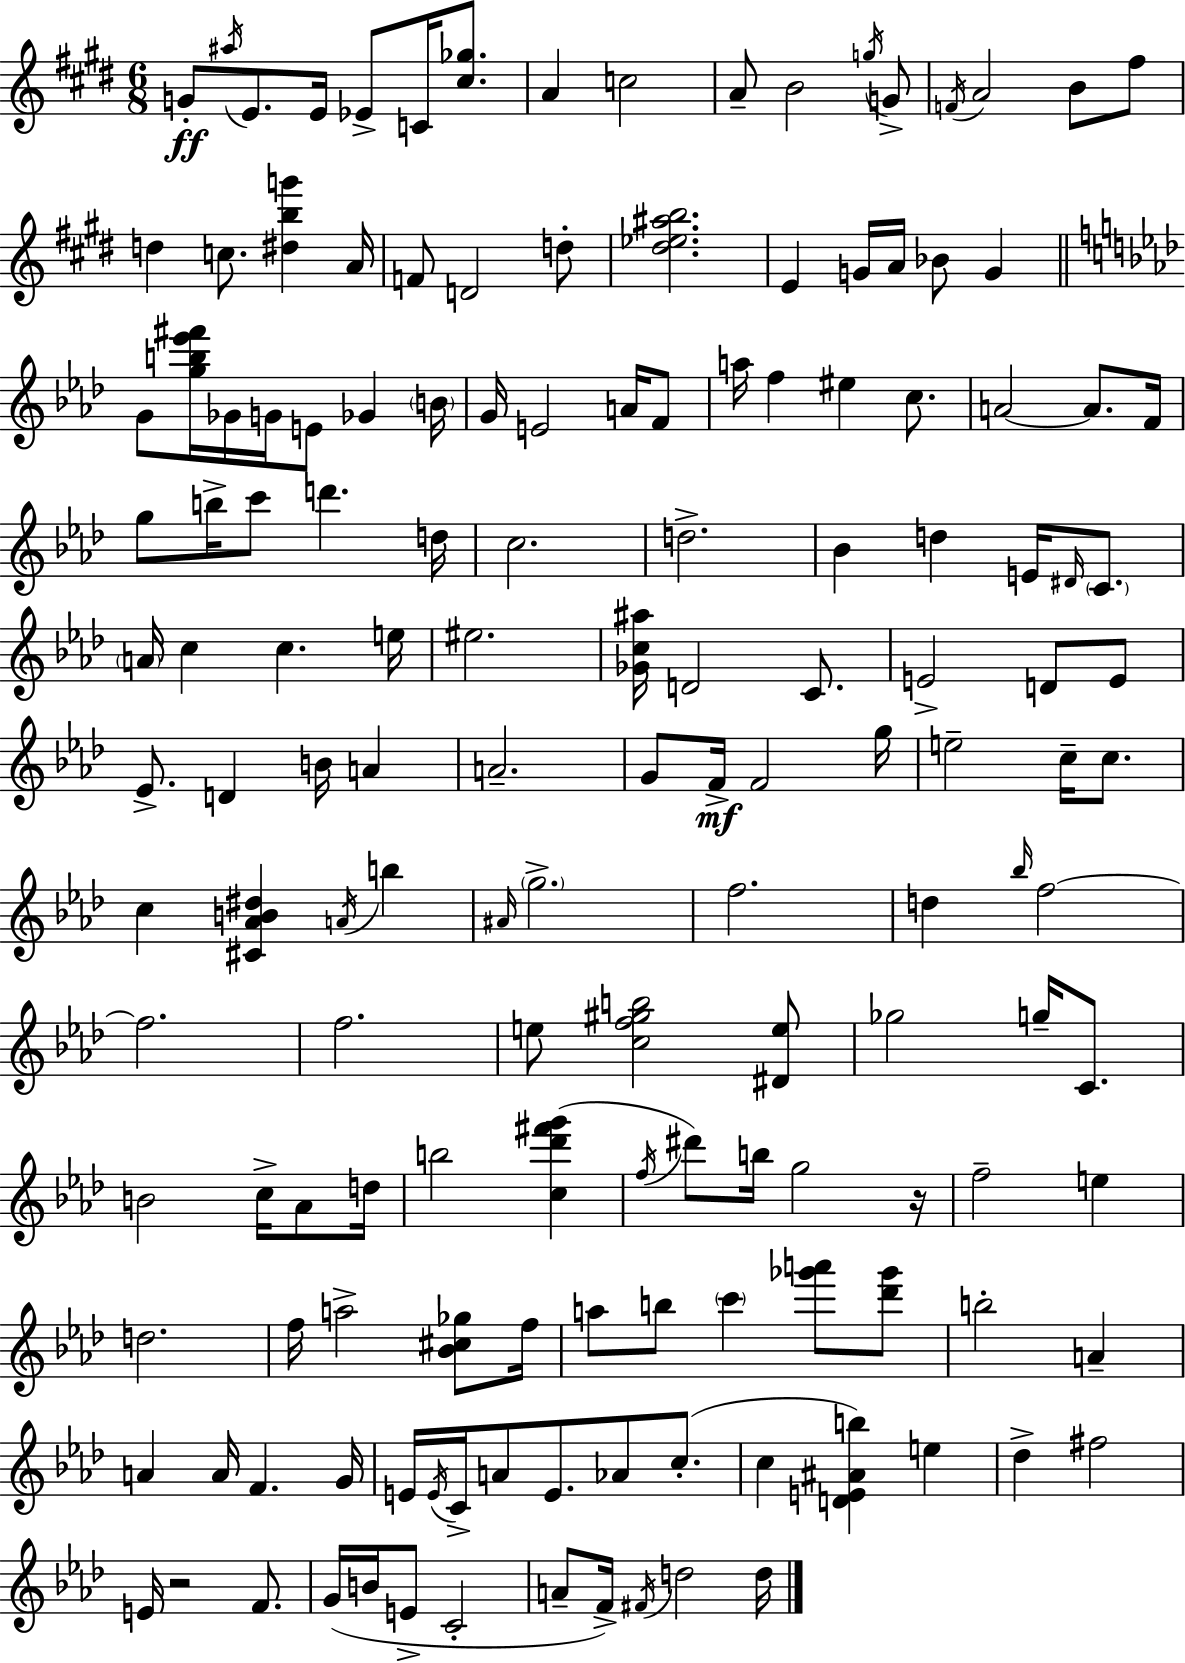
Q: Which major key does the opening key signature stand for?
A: E major